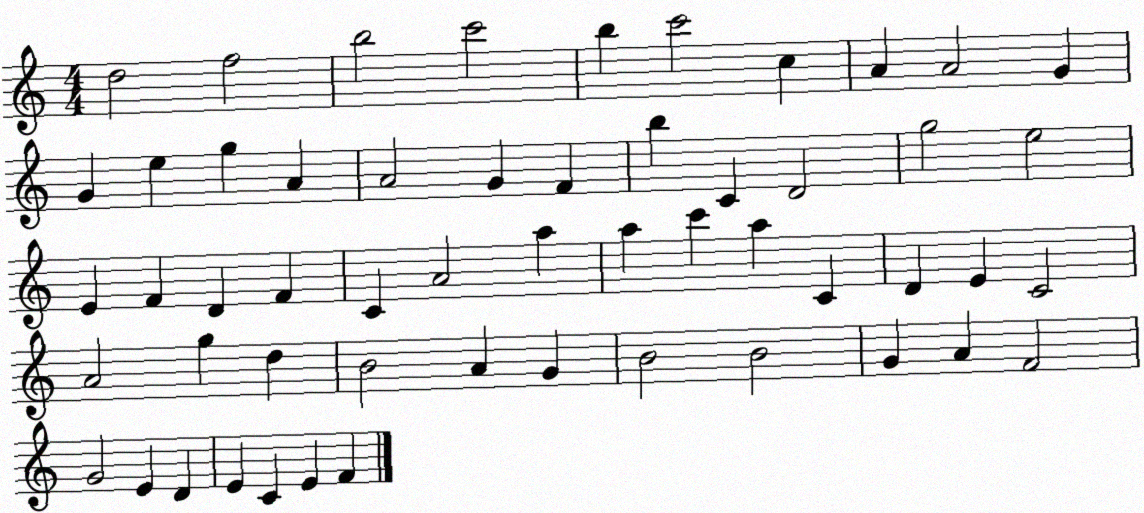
X:1
T:
M:4/4
L:1/8
K:C
d4 f4 | b4 c'4 | b2 c'4 c2 | A2 A4 G2 |
G2 e2 g2 A2 | A4 G2 F2 | b2 C2 D4 | g4 e4 |
E2 F2 D2 F2 | C2 A4 a2 | a2 c'2 a2 C2 | D2 E2 C4 |
A4 g2 d2 | B4 A2 G2 | B4 B4 | G2 A2 F4 |
G4 E2 D2 | E2 C2 E2 F2 |]